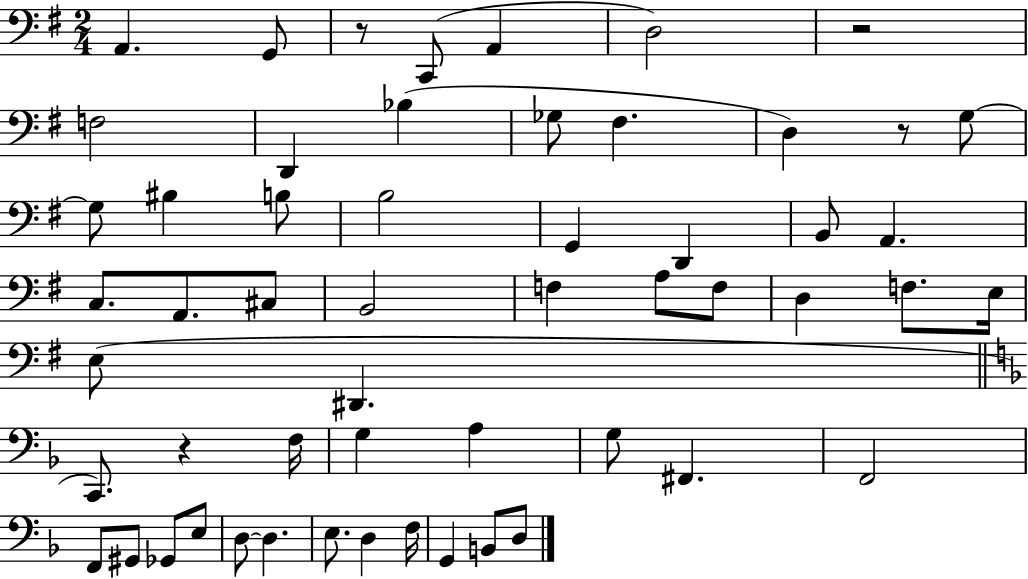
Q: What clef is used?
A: bass